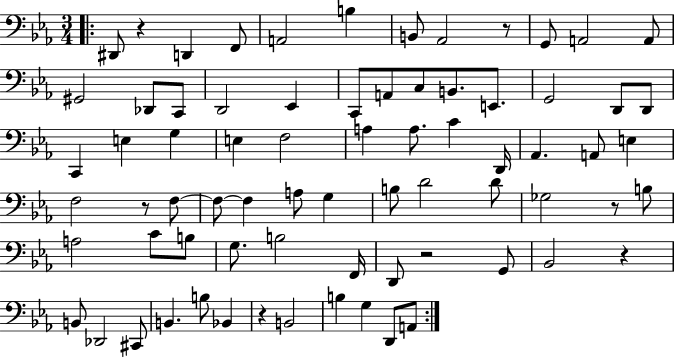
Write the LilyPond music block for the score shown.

{
  \clef bass
  \numericTimeSignature
  \time 3/4
  \key ees \major
  \repeat volta 2 { \bar ".|:" dis,8 r4 d,4 f,8 | a,2 b4 | b,8 aes,2 r8 | g,8 a,2 a,8 | \break gis,2 des,8 c,8 | d,2 ees,4 | c,8 a,8 c8 b,8. e,8. | g,2 d,8 d,8 | \break c,4 e4 g4 | e4 f2 | a4 a8. c'4 d,16 | aes,4. a,8 e4 | \break f2 r8 f8~ | f8~ f4 a8 g4 | b8 d'2 d'8 | ges2 r8 b8 | \break a2 c'8 b8 | g8. b2 f,16 | d,8 r2 g,8 | bes,2 r4 | \break b,8 des,2 cis,8 | b,4. b8 bes,4 | r4 b,2 | b4 g4 d,8 a,8 | \break }
}